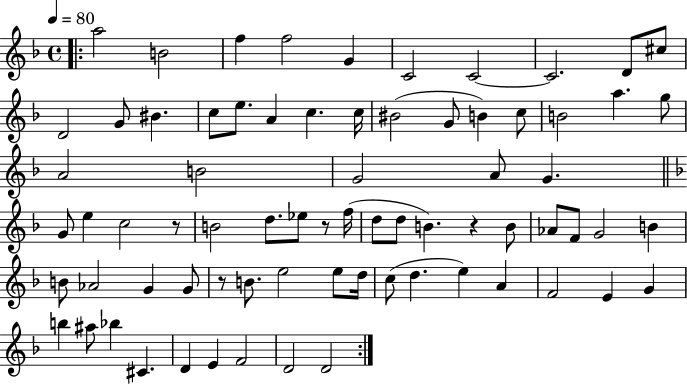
{
  \clef treble
  \time 4/4
  \defaultTimeSignature
  \key f \major
  \tempo 4 = 80
  \repeat volta 2 { \bar ".|:" a''2 b'2 | f''4 f''2 g'4 | c'2 c'2~ | c'2. d'8 cis''8 | \break d'2 g'8 bis'4. | c''8 e''8. a'4 c''4. c''16 | bis'2( g'8 b'4) c''8 | b'2 a''4. g''8 | \break a'2 b'2 | g'2 a'8 g'4. | \bar "||" \break \key f \major g'8 e''4 c''2 r8 | b'2 d''8. ees''8 r8 f''16( | d''8 d''8 b'4.) r4 b'8 | aes'8 f'8 g'2 b'4 | \break b'8 aes'2 g'4 g'8 | r8 b'8. e''2 e''8 d''16 | c''8( d''4. e''4) a'4 | f'2 e'4 g'4 | \break b''4 ais''8 bes''4 cis'4. | d'4 e'4 f'2 | d'2 d'2 | }
}